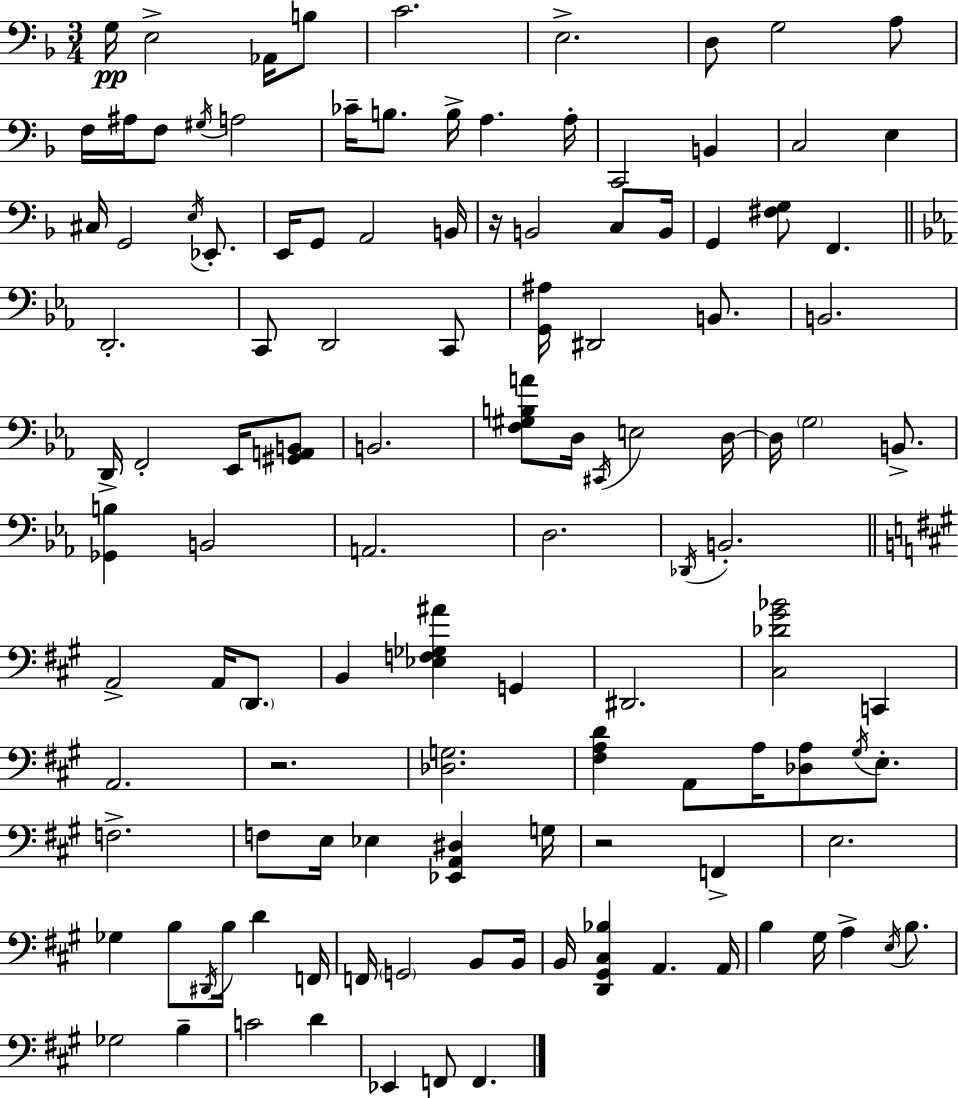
X:1
T:
M:3/4
L:1/8
K:Dm clef=bass
!pp!G,/2 !accent!E,4 _A,,/2 =B, | C6 | !accent!E,6 | D, G,4 A, |
F,/2 ^A,/2 F, {/^G,/2} =A,4 | !tenuto!_C/2 =B,3/2 !accent!=B,/2 A,3 .A,/2 | C,,4 =B,,2 | C,4 E,2 |
^C,/2 G,,4 {/E,/2} ._E,,3/2 | E,,/2 G,, A,,4 =B,,/2 | z/2 =B,,4 C, =B,,/2 | G,,2 [^F,G,] =F,,3 ||
K:Cm clef=bass
.D,,6 | C,, D,,4 C,, | [G,,^A,]/2 ^D,,4 =B,,3/2 | =B,,6 |
!accent!D,,/2 .F,,4 E,,/2 [^G,,=A,,=B,,] | =B,,6 | [F,^G,=B,=A] D,/2 {/^C,,/2} =E,4 D,/2- | D,/2 G,4 !accent!=B,,3/2 |
[_G,,=B,]2 =B,,4 | =A,,6 | D,6 | {/_D,,/2} .=B,,6 ||
K:A clef=bass
!accent!A,,4 A,,/2 D,,3/2 | B,,2 [_E,=F,_G,^A]2 =G,,2 | ^D,,6 | [C,_DG_B]4 =C,,2 |
A,,6 | z6 | [_D,=G,]6 | [F,A,D]2 A,, A,/2 [_D,A,] {/G,/2} .E,3/2 |
!accent!=F,6 | =F, E,/2 _E,2 [_E,,A,,^D,]2 =G,/2 | z4 !accent!=F,,2 | E,6 |
_G,2 B, {/^D,,/2} B,/2 =D2 =F,,/2 | =F,,/2 =G,,4 B,, B,,/2 | B,,/2 [D,,G,,C,_B,]2 A,,3 A,,/2 | B,2 G,/2 !accent!A,2 {/E,/2} B,3/2 |
_G,4 !tenuto!B,2 | =C4 D2 | _E,,2 =F,, =F,,3 |]